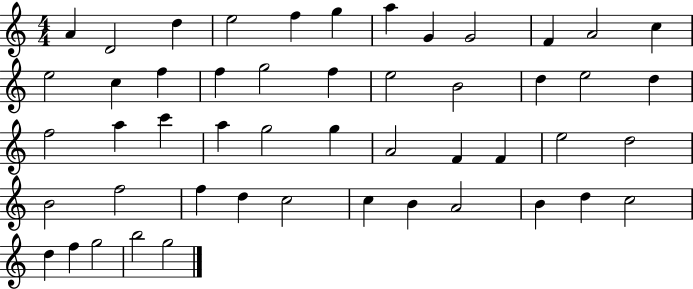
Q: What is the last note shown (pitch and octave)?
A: G5